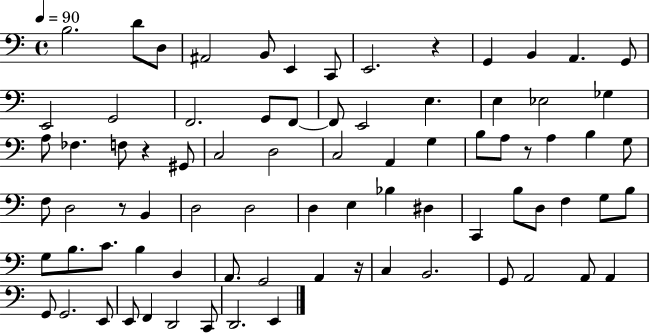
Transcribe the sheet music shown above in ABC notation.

X:1
T:
M:C
L:1/8
Q:1/4=90
K:C clef=bass
B,6 D D, | ^A,,4 B,, E,,2 C,, | E,,6 z2 | G,,2 B,,2 A,,3 G,, |
E,,4 G,,4 | F,,6 G,, F,,- | F,, E,,4 E,3 | E,2 _E,4 _G,2 |
A, _F,3 =F, z2 ^G,, | C,4 D,4 | C,4 A,,2 G,2 | B, A, z A,2 B,2 G, |
F, D,4 z B,,2 | D,4 D,4 | D,2 E,2 _B,2 ^D,2 | C,,2 B, D, F,2 G, B, |
G, B,3/2 C3/2 B,2 B,,2 | A,,3/2 G,,4 A,,2 z/2 | C,2 B,,6 | G,, A,,4 A,, A,,2 |
G,, G,,6 E,, | E,, F,,2 D,,4 C,, | D,,6 E,,2 |]